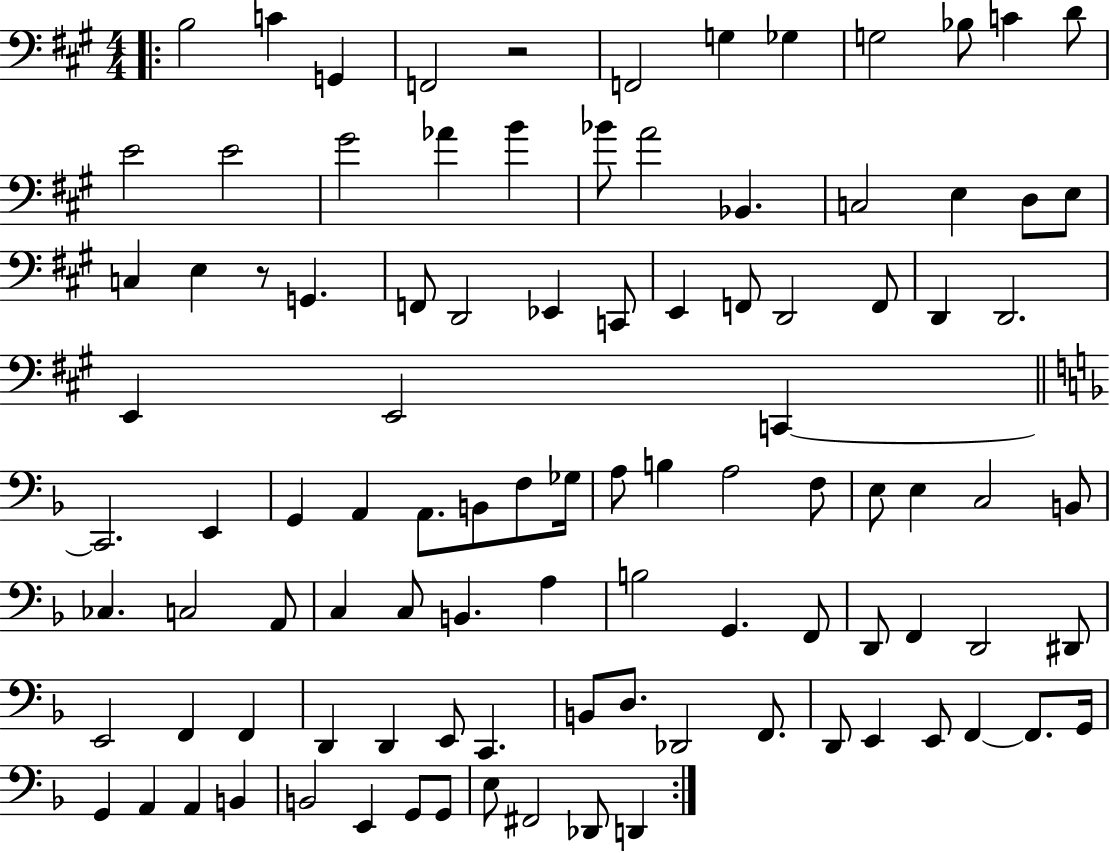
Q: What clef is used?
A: bass